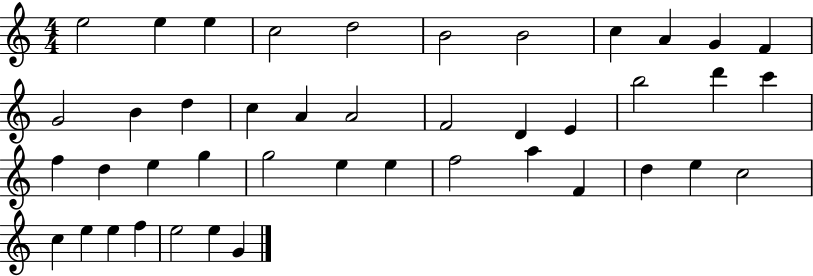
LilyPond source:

{
  \clef treble
  \numericTimeSignature
  \time 4/4
  \key c \major
  e''2 e''4 e''4 | c''2 d''2 | b'2 b'2 | c''4 a'4 g'4 f'4 | \break g'2 b'4 d''4 | c''4 a'4 a'2 | f'2 d'4 e'4 | b''2 d'''4 c'''4 | \break f''4 d''4 e''4 g''4 | g''2 e''4 e''4 | f''2 a''4 f'4 | d''4 e''4 c''2 | \break c''4 e''4 e''4 f''4 | e''2 e''4 g'4 | \bar "|."
}